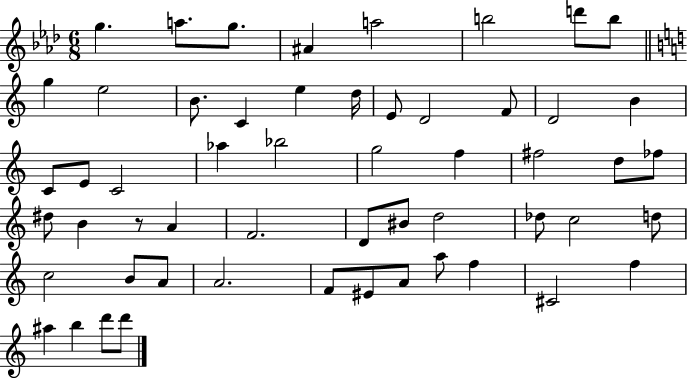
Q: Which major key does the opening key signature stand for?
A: Ab major